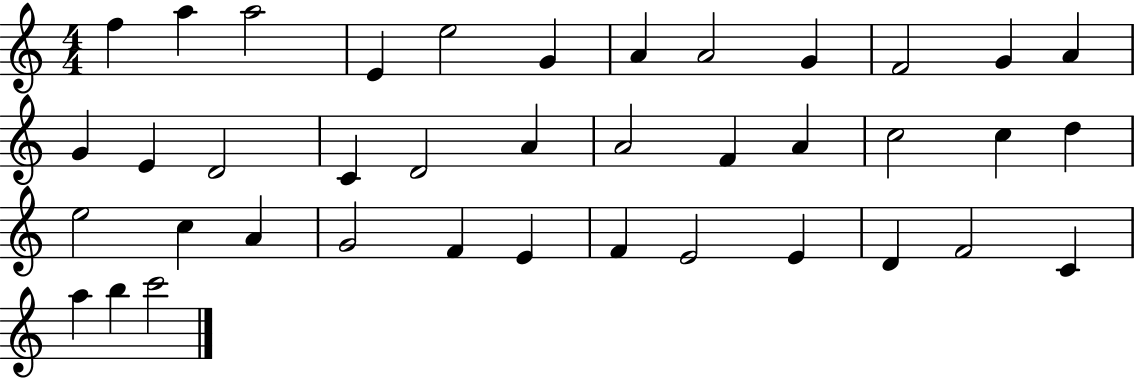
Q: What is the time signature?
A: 4/4